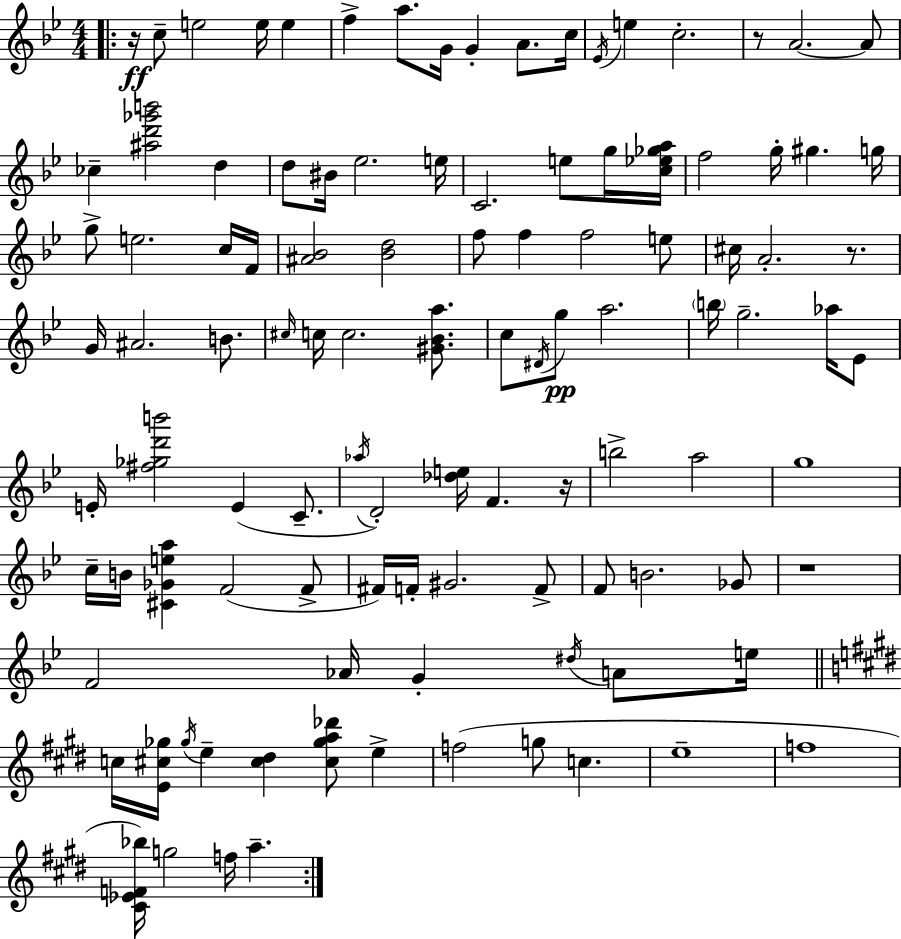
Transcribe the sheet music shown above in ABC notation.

X:1
T:
M:4/4
L:1/8
K:Bb
|: !ff!z/2 !tenuto!c =e4 =e/2 =e2 | !accent!f2 a3/2 G/2 .G2 A3/2 c/2 | {/E/2} =e2 .c6 | z A6- A |
!tenuto!_c2 [^ad'_g'=b']4 d2 | d ^B/2 e6 =e/2 | C6 =e g/2 [c_e_ga]/2 | f4 .g/2 ^g3 =g/2 |
!accent!g =e6 c/2 F/2 | [^AB]4 [Bd]4 | f f2 f4 =e | ^c/2 .A6 z3/2 |
G/2 ^A6 =B3/2 | {^c/2} =c/2 =c6 [^GBa]3/2 | c {/^D/2} !pp!g a6 | =b/2 !tenuto!g6 _a/2 E |
.=E/2 [^f_gd'=b']4 (=E2 !tenuto!C3/2 | {/_a/2} .D4) [_d=e]/2 F3 z/2 | !accent!=b4 a4 | g8 |
!tenuto!c/2 =B/2 [^C_G=ea]2 (F4 !accent!F | ^F/2) .=F/2 ^G6 !accent!=F | F =B6 _G | z8 |
F4 _A/2 .G2 {/^d/2} =A =e/2 ||
K:E
=c/2 [E^c_g]/2 {/_g/2} !tenuto!e2 [^cd]2 [^c_ga_d'] !accent!e2 | (=f4 =g =c3 | !tenuto!e8 | =f8 |
[C_E=F_b]/2) =g4 =f/2 !tenuto!a3 :|